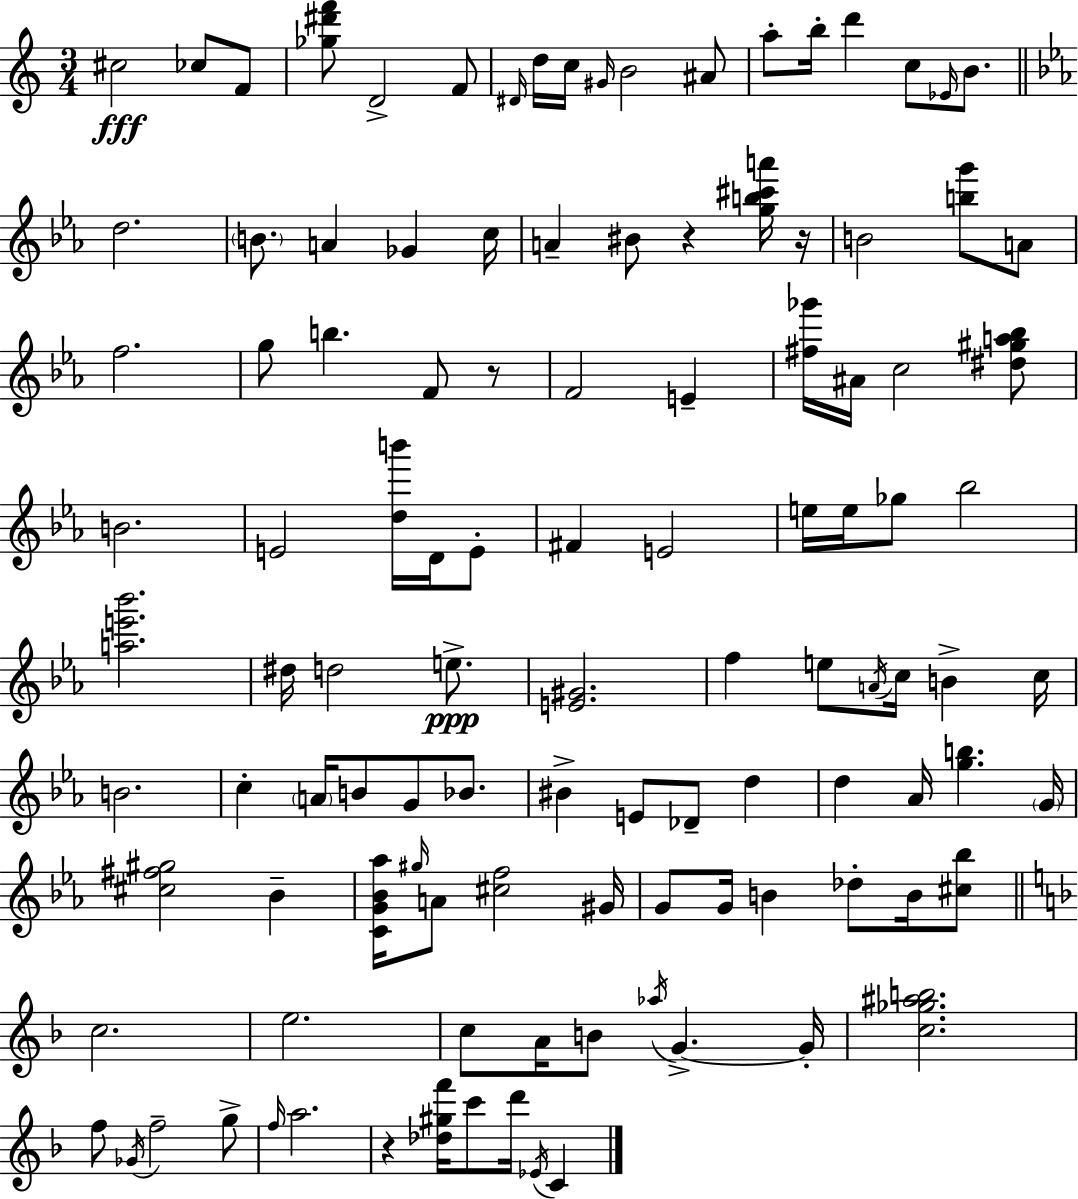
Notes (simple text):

C#5/h Cb5/e F4/e [Gb5,D#6,F6]/e D4/h F4/e {D#4/s} D5/s C5/s {G#4/s} B4/h A#4/e A5/e B5/s D6/q C5/e {Eb4/s} B4/e. D5/h. B4/e. A4/q Gb4/q C5/s A4/q B#4/e R/q [G5,B5,C#6,A6]/s R/s B4/h [B5,G6]/e A4/e F5/h. G5/e B5/q. F4/e R/e F4/h E4/q [F#5,Gb6]/s A#4/s C5/h [D#5,G#5,A5,Bb5]/e B4/h. E4/h [D5,B6]/s D4/s E4/e F#4/q E4/h E5/s E5/s Gb5/e Bb5/h [A5,E6,Bb6]/h. D#5/s D5/h E5/e. [E4,G#4]/h. F5/q E5/e {A4/s} C5/s B4/q C5/s B4/h. C5/q A4/s B4/e G4/e Bb4/e. B#4/q E4/e Db4/e D5/q D5/q Ab4/s [G5,B5]/q. G4/s [C#5,F#5,G#5]/h Bb4/q [C4,G4,Bb4,Ab5]/s {G#5/s} A4/e [C#5,F5]/h G#4/s G4/e G4/s B4/q Db5/e B4/s [C#5,Bb5]/e C5/h. E5/h. C5/e A4/s B4/e {Ab5/s} G4/q. G4/s [C5,Gb5,A#5,B5]/h. F5/e {Gb4/s} F5/h G5/e {F5/s} A5/h. R/q [Db5,G#5,F6]/s C6/e D6/s {Eb4/s} C4/q